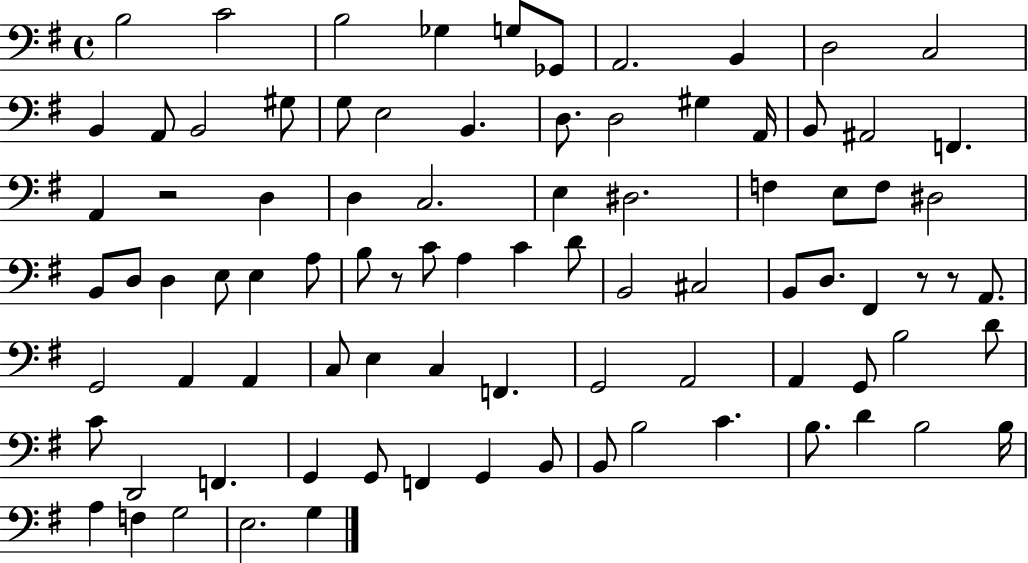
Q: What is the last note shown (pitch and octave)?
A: G3